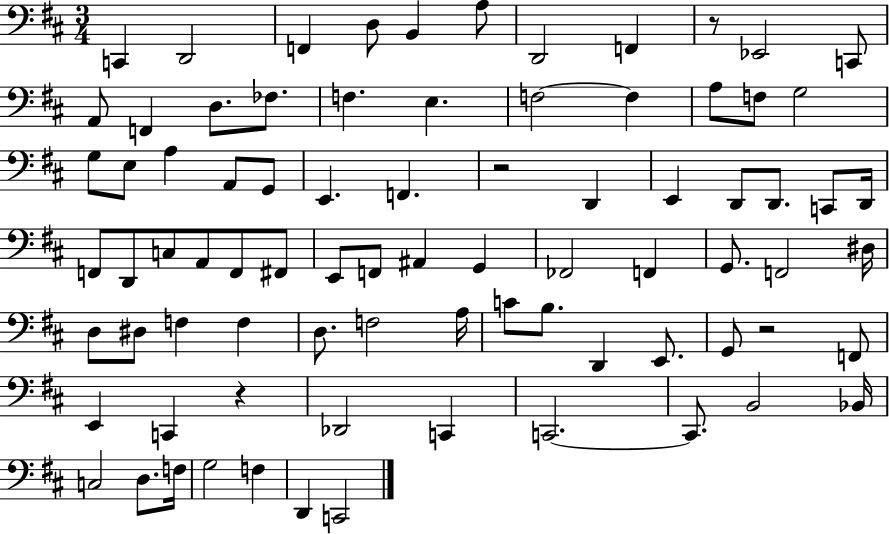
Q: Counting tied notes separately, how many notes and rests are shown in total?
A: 81